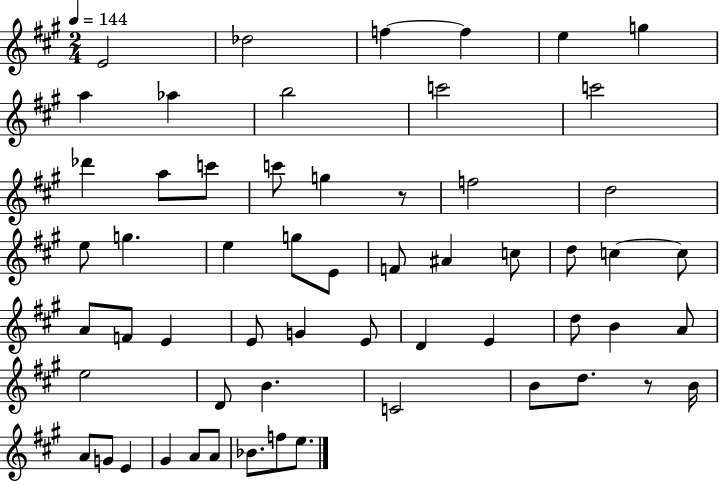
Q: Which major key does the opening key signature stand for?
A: A major